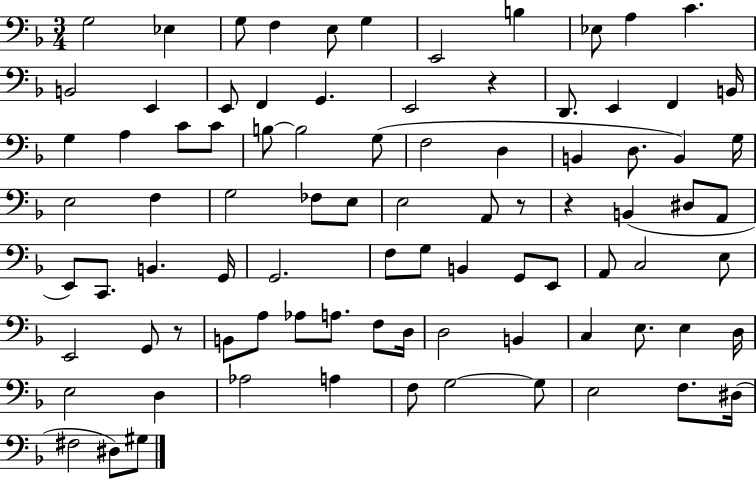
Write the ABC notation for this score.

X:1
T:
M:3/4
L:1/8
K:F clef=bass
G,4 _E,2 | G, F,2 E, G,2 | E,,4 =B,2 | _E, A,2 C3 |
=B,,4 E,,2 | E,, F,,2 G,,3 | E,,4 z2 | D,,3/2 E,,2 F,,2 =B,,/2 |
G,2 A,2 C C | =B,- =B,4 (G, | F,4 D,2 | =B,,2 D,3/2 =B,,2) G,/2 |
E,4 F,2 | G,4 _F, E, | E,4 A,, z | z2 (=B,,2 ^D, A,, |
E,,) C,,3/2 =B,,3 G,,/2 | G,,6 | F, G, =B,,2 G,, E,, | A,, C,4 E, |
E,,4 G,, z | =B,, A, _A, =A,3/2 F, D,/2 | D,4 =B,,2 | C,2 E,3/2 E,2 D,/2 |
E,4 D,2 | _A,4 =A,2 | F, G,4- G, | E,4 F,3/2 (^D,/2 |
^F,4 ^D,) ^G, |]